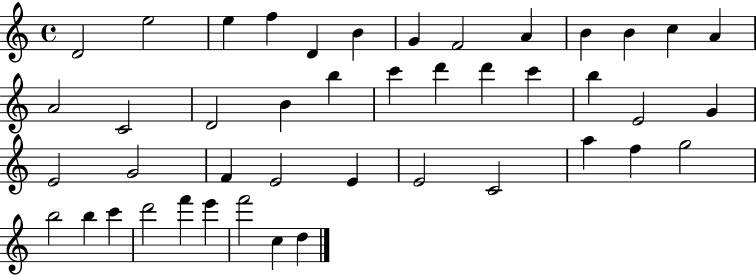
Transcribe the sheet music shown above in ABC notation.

X:1
T:
M:C
L:1/8
K:C
D4 e4 | e2 f2 D2 B2 | G2 F4 A2 | B2 B2 c2 A2 |
A4 C4 | D4 B2 b2 | c'2 d'2 d'2 c'2 | b2 E4 G2 |
E4 G4 | F2 E4 E2 | E4 C4 | a2 f2 g4 |
b4 b2 c'2 | d'4 f'2 e'2 | f'4 c2 d2 |]